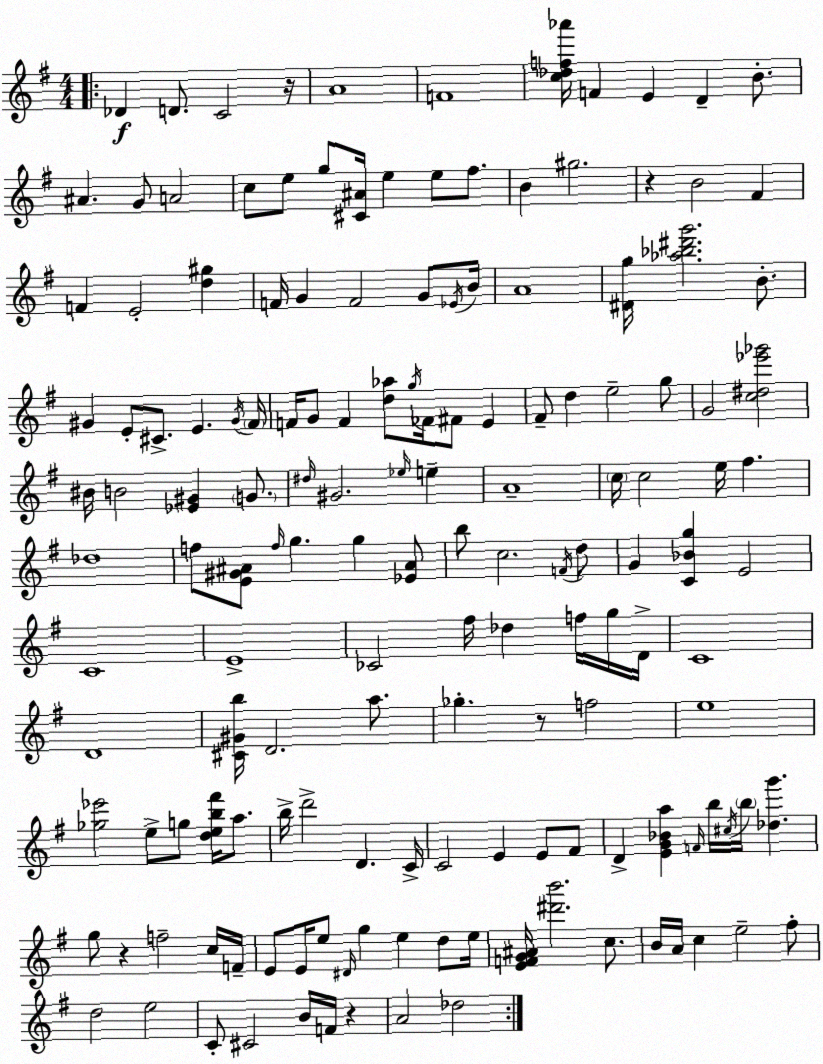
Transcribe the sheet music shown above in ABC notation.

X:1
T:
M:4/4
L:1/8
K:Em
|: !f!_D2 =D3/2 C4 z/2 | A8 | =F8 | [c_d=f_a']/2 =F2 E2 !tenuto!=D2 .B3/2 |
^A3 G =A4 | c e g [^C^A]/2 e2 e f3/2 | B2 ^g6 | z2 B4 F2 |
=F2 .E4 [d^g]2 | =F/2 G2 =F4 G {/_E/2} B/2 | A8 | [^Dg]/2 [_a_b^d'g']6 .=B3/2 |
^G2 .E !accent!^C3/2 E3 {/^G/2} F/2 | =F/2 G =F2 [d_a] {/g/2} _F/2 ^F E2 | !tenuto!F d2 !tenuto!e4 g | G4 [c^d_e'_g']4 |
^B/2 =B4 [_E^G]2 =G3/2 | {^d/2} ^G6 {_e/2} !tenuto!=e2 | !tenuto!A8 | c/2 c4 e/2 f3 |
_d8 | =f [E^G^A] {=f/2} =g3 =g2 [_E^A] | b c6 {/=F/2} d | G2 [C_Bg]2 E4 |
C8 | !accent!E8 | _C4 f/2 _d2 =f/2 g/2 !accent!=D/2 | C8 |
D8 | [^C^Gb]/2 D6 a3/2 | ._g3 z =f4 | e8 |
[_g_e']4 !accent!=e =g [d=ebf']/2 a3/2 | !accent!b/2 !accent!d'4 D3 !accent!C/2 | C4 E2 E F | !accent!D2 [EG_Ba]2 {=F/2} =b/2 {/^c/2} =b/2 [_dg']3 |
g z2 !tenuto!=f4 c/2 !tenuto!=F/2 | E E/2 e {^D/2} g2 e2 =d e/2 | [E=FG^A]/2 [^d'b']6 c3/2 | B/2 A/2 c2 !tenuto!e4 .f |
d4 e4 | .C ^C4 B/2 =F/2 z2 | A4 _d4 :|